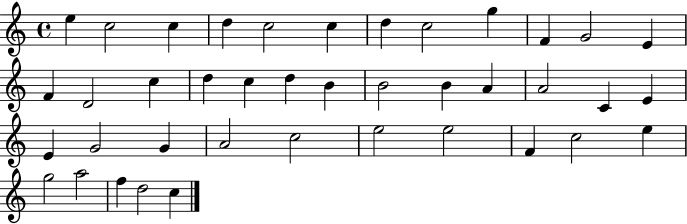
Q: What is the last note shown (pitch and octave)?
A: C5